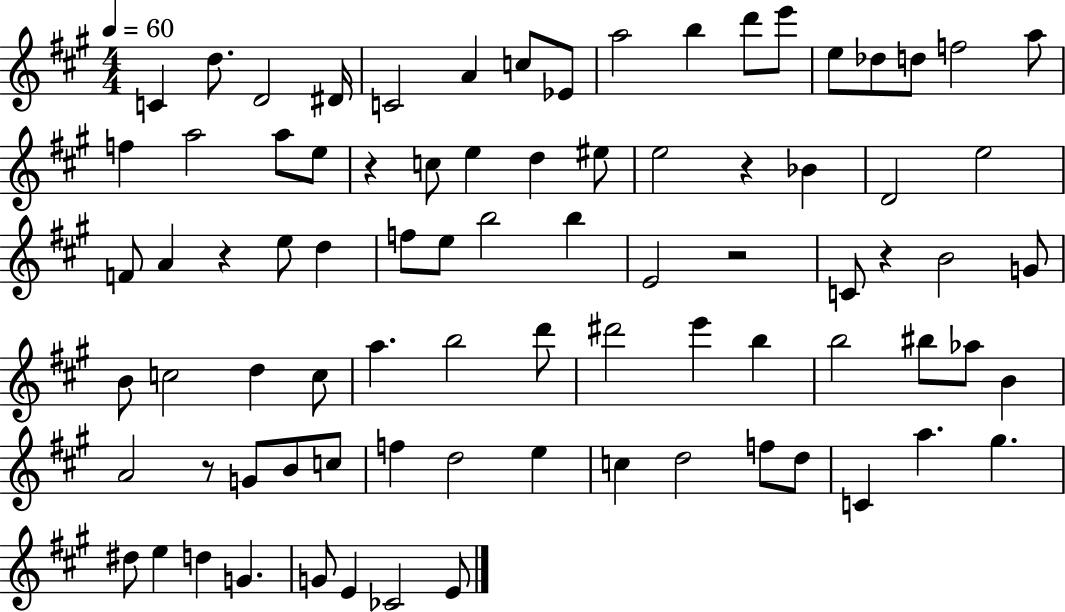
X:1
T:
M:4/4
L:1/8
Q:1/4=60
K:A
=C2 d3/2 D4 ^D/2 | =C4 A2 =c _E | a4 b2 d' e' | e _d =d =f4 a |
=f2 a4 a e | z2 =c e2 d2 ^e | e4 z2 _B2 | D4 e4 |
=F A2 z2 e d2 | =f e b4 b2 | E4 z4 | =C z2 B4 =G |
B =c4 d2 =c | a3 b4 d' | ^d'4 e'2 b2 | b4 ^b _a =B2 |
A4 z =G B =c | =f2 d4 e2 | =c2 d4 =f d | =C2 a3 g3 |
^d e2 =d2 =G3 | =G E2 _C4 E |]